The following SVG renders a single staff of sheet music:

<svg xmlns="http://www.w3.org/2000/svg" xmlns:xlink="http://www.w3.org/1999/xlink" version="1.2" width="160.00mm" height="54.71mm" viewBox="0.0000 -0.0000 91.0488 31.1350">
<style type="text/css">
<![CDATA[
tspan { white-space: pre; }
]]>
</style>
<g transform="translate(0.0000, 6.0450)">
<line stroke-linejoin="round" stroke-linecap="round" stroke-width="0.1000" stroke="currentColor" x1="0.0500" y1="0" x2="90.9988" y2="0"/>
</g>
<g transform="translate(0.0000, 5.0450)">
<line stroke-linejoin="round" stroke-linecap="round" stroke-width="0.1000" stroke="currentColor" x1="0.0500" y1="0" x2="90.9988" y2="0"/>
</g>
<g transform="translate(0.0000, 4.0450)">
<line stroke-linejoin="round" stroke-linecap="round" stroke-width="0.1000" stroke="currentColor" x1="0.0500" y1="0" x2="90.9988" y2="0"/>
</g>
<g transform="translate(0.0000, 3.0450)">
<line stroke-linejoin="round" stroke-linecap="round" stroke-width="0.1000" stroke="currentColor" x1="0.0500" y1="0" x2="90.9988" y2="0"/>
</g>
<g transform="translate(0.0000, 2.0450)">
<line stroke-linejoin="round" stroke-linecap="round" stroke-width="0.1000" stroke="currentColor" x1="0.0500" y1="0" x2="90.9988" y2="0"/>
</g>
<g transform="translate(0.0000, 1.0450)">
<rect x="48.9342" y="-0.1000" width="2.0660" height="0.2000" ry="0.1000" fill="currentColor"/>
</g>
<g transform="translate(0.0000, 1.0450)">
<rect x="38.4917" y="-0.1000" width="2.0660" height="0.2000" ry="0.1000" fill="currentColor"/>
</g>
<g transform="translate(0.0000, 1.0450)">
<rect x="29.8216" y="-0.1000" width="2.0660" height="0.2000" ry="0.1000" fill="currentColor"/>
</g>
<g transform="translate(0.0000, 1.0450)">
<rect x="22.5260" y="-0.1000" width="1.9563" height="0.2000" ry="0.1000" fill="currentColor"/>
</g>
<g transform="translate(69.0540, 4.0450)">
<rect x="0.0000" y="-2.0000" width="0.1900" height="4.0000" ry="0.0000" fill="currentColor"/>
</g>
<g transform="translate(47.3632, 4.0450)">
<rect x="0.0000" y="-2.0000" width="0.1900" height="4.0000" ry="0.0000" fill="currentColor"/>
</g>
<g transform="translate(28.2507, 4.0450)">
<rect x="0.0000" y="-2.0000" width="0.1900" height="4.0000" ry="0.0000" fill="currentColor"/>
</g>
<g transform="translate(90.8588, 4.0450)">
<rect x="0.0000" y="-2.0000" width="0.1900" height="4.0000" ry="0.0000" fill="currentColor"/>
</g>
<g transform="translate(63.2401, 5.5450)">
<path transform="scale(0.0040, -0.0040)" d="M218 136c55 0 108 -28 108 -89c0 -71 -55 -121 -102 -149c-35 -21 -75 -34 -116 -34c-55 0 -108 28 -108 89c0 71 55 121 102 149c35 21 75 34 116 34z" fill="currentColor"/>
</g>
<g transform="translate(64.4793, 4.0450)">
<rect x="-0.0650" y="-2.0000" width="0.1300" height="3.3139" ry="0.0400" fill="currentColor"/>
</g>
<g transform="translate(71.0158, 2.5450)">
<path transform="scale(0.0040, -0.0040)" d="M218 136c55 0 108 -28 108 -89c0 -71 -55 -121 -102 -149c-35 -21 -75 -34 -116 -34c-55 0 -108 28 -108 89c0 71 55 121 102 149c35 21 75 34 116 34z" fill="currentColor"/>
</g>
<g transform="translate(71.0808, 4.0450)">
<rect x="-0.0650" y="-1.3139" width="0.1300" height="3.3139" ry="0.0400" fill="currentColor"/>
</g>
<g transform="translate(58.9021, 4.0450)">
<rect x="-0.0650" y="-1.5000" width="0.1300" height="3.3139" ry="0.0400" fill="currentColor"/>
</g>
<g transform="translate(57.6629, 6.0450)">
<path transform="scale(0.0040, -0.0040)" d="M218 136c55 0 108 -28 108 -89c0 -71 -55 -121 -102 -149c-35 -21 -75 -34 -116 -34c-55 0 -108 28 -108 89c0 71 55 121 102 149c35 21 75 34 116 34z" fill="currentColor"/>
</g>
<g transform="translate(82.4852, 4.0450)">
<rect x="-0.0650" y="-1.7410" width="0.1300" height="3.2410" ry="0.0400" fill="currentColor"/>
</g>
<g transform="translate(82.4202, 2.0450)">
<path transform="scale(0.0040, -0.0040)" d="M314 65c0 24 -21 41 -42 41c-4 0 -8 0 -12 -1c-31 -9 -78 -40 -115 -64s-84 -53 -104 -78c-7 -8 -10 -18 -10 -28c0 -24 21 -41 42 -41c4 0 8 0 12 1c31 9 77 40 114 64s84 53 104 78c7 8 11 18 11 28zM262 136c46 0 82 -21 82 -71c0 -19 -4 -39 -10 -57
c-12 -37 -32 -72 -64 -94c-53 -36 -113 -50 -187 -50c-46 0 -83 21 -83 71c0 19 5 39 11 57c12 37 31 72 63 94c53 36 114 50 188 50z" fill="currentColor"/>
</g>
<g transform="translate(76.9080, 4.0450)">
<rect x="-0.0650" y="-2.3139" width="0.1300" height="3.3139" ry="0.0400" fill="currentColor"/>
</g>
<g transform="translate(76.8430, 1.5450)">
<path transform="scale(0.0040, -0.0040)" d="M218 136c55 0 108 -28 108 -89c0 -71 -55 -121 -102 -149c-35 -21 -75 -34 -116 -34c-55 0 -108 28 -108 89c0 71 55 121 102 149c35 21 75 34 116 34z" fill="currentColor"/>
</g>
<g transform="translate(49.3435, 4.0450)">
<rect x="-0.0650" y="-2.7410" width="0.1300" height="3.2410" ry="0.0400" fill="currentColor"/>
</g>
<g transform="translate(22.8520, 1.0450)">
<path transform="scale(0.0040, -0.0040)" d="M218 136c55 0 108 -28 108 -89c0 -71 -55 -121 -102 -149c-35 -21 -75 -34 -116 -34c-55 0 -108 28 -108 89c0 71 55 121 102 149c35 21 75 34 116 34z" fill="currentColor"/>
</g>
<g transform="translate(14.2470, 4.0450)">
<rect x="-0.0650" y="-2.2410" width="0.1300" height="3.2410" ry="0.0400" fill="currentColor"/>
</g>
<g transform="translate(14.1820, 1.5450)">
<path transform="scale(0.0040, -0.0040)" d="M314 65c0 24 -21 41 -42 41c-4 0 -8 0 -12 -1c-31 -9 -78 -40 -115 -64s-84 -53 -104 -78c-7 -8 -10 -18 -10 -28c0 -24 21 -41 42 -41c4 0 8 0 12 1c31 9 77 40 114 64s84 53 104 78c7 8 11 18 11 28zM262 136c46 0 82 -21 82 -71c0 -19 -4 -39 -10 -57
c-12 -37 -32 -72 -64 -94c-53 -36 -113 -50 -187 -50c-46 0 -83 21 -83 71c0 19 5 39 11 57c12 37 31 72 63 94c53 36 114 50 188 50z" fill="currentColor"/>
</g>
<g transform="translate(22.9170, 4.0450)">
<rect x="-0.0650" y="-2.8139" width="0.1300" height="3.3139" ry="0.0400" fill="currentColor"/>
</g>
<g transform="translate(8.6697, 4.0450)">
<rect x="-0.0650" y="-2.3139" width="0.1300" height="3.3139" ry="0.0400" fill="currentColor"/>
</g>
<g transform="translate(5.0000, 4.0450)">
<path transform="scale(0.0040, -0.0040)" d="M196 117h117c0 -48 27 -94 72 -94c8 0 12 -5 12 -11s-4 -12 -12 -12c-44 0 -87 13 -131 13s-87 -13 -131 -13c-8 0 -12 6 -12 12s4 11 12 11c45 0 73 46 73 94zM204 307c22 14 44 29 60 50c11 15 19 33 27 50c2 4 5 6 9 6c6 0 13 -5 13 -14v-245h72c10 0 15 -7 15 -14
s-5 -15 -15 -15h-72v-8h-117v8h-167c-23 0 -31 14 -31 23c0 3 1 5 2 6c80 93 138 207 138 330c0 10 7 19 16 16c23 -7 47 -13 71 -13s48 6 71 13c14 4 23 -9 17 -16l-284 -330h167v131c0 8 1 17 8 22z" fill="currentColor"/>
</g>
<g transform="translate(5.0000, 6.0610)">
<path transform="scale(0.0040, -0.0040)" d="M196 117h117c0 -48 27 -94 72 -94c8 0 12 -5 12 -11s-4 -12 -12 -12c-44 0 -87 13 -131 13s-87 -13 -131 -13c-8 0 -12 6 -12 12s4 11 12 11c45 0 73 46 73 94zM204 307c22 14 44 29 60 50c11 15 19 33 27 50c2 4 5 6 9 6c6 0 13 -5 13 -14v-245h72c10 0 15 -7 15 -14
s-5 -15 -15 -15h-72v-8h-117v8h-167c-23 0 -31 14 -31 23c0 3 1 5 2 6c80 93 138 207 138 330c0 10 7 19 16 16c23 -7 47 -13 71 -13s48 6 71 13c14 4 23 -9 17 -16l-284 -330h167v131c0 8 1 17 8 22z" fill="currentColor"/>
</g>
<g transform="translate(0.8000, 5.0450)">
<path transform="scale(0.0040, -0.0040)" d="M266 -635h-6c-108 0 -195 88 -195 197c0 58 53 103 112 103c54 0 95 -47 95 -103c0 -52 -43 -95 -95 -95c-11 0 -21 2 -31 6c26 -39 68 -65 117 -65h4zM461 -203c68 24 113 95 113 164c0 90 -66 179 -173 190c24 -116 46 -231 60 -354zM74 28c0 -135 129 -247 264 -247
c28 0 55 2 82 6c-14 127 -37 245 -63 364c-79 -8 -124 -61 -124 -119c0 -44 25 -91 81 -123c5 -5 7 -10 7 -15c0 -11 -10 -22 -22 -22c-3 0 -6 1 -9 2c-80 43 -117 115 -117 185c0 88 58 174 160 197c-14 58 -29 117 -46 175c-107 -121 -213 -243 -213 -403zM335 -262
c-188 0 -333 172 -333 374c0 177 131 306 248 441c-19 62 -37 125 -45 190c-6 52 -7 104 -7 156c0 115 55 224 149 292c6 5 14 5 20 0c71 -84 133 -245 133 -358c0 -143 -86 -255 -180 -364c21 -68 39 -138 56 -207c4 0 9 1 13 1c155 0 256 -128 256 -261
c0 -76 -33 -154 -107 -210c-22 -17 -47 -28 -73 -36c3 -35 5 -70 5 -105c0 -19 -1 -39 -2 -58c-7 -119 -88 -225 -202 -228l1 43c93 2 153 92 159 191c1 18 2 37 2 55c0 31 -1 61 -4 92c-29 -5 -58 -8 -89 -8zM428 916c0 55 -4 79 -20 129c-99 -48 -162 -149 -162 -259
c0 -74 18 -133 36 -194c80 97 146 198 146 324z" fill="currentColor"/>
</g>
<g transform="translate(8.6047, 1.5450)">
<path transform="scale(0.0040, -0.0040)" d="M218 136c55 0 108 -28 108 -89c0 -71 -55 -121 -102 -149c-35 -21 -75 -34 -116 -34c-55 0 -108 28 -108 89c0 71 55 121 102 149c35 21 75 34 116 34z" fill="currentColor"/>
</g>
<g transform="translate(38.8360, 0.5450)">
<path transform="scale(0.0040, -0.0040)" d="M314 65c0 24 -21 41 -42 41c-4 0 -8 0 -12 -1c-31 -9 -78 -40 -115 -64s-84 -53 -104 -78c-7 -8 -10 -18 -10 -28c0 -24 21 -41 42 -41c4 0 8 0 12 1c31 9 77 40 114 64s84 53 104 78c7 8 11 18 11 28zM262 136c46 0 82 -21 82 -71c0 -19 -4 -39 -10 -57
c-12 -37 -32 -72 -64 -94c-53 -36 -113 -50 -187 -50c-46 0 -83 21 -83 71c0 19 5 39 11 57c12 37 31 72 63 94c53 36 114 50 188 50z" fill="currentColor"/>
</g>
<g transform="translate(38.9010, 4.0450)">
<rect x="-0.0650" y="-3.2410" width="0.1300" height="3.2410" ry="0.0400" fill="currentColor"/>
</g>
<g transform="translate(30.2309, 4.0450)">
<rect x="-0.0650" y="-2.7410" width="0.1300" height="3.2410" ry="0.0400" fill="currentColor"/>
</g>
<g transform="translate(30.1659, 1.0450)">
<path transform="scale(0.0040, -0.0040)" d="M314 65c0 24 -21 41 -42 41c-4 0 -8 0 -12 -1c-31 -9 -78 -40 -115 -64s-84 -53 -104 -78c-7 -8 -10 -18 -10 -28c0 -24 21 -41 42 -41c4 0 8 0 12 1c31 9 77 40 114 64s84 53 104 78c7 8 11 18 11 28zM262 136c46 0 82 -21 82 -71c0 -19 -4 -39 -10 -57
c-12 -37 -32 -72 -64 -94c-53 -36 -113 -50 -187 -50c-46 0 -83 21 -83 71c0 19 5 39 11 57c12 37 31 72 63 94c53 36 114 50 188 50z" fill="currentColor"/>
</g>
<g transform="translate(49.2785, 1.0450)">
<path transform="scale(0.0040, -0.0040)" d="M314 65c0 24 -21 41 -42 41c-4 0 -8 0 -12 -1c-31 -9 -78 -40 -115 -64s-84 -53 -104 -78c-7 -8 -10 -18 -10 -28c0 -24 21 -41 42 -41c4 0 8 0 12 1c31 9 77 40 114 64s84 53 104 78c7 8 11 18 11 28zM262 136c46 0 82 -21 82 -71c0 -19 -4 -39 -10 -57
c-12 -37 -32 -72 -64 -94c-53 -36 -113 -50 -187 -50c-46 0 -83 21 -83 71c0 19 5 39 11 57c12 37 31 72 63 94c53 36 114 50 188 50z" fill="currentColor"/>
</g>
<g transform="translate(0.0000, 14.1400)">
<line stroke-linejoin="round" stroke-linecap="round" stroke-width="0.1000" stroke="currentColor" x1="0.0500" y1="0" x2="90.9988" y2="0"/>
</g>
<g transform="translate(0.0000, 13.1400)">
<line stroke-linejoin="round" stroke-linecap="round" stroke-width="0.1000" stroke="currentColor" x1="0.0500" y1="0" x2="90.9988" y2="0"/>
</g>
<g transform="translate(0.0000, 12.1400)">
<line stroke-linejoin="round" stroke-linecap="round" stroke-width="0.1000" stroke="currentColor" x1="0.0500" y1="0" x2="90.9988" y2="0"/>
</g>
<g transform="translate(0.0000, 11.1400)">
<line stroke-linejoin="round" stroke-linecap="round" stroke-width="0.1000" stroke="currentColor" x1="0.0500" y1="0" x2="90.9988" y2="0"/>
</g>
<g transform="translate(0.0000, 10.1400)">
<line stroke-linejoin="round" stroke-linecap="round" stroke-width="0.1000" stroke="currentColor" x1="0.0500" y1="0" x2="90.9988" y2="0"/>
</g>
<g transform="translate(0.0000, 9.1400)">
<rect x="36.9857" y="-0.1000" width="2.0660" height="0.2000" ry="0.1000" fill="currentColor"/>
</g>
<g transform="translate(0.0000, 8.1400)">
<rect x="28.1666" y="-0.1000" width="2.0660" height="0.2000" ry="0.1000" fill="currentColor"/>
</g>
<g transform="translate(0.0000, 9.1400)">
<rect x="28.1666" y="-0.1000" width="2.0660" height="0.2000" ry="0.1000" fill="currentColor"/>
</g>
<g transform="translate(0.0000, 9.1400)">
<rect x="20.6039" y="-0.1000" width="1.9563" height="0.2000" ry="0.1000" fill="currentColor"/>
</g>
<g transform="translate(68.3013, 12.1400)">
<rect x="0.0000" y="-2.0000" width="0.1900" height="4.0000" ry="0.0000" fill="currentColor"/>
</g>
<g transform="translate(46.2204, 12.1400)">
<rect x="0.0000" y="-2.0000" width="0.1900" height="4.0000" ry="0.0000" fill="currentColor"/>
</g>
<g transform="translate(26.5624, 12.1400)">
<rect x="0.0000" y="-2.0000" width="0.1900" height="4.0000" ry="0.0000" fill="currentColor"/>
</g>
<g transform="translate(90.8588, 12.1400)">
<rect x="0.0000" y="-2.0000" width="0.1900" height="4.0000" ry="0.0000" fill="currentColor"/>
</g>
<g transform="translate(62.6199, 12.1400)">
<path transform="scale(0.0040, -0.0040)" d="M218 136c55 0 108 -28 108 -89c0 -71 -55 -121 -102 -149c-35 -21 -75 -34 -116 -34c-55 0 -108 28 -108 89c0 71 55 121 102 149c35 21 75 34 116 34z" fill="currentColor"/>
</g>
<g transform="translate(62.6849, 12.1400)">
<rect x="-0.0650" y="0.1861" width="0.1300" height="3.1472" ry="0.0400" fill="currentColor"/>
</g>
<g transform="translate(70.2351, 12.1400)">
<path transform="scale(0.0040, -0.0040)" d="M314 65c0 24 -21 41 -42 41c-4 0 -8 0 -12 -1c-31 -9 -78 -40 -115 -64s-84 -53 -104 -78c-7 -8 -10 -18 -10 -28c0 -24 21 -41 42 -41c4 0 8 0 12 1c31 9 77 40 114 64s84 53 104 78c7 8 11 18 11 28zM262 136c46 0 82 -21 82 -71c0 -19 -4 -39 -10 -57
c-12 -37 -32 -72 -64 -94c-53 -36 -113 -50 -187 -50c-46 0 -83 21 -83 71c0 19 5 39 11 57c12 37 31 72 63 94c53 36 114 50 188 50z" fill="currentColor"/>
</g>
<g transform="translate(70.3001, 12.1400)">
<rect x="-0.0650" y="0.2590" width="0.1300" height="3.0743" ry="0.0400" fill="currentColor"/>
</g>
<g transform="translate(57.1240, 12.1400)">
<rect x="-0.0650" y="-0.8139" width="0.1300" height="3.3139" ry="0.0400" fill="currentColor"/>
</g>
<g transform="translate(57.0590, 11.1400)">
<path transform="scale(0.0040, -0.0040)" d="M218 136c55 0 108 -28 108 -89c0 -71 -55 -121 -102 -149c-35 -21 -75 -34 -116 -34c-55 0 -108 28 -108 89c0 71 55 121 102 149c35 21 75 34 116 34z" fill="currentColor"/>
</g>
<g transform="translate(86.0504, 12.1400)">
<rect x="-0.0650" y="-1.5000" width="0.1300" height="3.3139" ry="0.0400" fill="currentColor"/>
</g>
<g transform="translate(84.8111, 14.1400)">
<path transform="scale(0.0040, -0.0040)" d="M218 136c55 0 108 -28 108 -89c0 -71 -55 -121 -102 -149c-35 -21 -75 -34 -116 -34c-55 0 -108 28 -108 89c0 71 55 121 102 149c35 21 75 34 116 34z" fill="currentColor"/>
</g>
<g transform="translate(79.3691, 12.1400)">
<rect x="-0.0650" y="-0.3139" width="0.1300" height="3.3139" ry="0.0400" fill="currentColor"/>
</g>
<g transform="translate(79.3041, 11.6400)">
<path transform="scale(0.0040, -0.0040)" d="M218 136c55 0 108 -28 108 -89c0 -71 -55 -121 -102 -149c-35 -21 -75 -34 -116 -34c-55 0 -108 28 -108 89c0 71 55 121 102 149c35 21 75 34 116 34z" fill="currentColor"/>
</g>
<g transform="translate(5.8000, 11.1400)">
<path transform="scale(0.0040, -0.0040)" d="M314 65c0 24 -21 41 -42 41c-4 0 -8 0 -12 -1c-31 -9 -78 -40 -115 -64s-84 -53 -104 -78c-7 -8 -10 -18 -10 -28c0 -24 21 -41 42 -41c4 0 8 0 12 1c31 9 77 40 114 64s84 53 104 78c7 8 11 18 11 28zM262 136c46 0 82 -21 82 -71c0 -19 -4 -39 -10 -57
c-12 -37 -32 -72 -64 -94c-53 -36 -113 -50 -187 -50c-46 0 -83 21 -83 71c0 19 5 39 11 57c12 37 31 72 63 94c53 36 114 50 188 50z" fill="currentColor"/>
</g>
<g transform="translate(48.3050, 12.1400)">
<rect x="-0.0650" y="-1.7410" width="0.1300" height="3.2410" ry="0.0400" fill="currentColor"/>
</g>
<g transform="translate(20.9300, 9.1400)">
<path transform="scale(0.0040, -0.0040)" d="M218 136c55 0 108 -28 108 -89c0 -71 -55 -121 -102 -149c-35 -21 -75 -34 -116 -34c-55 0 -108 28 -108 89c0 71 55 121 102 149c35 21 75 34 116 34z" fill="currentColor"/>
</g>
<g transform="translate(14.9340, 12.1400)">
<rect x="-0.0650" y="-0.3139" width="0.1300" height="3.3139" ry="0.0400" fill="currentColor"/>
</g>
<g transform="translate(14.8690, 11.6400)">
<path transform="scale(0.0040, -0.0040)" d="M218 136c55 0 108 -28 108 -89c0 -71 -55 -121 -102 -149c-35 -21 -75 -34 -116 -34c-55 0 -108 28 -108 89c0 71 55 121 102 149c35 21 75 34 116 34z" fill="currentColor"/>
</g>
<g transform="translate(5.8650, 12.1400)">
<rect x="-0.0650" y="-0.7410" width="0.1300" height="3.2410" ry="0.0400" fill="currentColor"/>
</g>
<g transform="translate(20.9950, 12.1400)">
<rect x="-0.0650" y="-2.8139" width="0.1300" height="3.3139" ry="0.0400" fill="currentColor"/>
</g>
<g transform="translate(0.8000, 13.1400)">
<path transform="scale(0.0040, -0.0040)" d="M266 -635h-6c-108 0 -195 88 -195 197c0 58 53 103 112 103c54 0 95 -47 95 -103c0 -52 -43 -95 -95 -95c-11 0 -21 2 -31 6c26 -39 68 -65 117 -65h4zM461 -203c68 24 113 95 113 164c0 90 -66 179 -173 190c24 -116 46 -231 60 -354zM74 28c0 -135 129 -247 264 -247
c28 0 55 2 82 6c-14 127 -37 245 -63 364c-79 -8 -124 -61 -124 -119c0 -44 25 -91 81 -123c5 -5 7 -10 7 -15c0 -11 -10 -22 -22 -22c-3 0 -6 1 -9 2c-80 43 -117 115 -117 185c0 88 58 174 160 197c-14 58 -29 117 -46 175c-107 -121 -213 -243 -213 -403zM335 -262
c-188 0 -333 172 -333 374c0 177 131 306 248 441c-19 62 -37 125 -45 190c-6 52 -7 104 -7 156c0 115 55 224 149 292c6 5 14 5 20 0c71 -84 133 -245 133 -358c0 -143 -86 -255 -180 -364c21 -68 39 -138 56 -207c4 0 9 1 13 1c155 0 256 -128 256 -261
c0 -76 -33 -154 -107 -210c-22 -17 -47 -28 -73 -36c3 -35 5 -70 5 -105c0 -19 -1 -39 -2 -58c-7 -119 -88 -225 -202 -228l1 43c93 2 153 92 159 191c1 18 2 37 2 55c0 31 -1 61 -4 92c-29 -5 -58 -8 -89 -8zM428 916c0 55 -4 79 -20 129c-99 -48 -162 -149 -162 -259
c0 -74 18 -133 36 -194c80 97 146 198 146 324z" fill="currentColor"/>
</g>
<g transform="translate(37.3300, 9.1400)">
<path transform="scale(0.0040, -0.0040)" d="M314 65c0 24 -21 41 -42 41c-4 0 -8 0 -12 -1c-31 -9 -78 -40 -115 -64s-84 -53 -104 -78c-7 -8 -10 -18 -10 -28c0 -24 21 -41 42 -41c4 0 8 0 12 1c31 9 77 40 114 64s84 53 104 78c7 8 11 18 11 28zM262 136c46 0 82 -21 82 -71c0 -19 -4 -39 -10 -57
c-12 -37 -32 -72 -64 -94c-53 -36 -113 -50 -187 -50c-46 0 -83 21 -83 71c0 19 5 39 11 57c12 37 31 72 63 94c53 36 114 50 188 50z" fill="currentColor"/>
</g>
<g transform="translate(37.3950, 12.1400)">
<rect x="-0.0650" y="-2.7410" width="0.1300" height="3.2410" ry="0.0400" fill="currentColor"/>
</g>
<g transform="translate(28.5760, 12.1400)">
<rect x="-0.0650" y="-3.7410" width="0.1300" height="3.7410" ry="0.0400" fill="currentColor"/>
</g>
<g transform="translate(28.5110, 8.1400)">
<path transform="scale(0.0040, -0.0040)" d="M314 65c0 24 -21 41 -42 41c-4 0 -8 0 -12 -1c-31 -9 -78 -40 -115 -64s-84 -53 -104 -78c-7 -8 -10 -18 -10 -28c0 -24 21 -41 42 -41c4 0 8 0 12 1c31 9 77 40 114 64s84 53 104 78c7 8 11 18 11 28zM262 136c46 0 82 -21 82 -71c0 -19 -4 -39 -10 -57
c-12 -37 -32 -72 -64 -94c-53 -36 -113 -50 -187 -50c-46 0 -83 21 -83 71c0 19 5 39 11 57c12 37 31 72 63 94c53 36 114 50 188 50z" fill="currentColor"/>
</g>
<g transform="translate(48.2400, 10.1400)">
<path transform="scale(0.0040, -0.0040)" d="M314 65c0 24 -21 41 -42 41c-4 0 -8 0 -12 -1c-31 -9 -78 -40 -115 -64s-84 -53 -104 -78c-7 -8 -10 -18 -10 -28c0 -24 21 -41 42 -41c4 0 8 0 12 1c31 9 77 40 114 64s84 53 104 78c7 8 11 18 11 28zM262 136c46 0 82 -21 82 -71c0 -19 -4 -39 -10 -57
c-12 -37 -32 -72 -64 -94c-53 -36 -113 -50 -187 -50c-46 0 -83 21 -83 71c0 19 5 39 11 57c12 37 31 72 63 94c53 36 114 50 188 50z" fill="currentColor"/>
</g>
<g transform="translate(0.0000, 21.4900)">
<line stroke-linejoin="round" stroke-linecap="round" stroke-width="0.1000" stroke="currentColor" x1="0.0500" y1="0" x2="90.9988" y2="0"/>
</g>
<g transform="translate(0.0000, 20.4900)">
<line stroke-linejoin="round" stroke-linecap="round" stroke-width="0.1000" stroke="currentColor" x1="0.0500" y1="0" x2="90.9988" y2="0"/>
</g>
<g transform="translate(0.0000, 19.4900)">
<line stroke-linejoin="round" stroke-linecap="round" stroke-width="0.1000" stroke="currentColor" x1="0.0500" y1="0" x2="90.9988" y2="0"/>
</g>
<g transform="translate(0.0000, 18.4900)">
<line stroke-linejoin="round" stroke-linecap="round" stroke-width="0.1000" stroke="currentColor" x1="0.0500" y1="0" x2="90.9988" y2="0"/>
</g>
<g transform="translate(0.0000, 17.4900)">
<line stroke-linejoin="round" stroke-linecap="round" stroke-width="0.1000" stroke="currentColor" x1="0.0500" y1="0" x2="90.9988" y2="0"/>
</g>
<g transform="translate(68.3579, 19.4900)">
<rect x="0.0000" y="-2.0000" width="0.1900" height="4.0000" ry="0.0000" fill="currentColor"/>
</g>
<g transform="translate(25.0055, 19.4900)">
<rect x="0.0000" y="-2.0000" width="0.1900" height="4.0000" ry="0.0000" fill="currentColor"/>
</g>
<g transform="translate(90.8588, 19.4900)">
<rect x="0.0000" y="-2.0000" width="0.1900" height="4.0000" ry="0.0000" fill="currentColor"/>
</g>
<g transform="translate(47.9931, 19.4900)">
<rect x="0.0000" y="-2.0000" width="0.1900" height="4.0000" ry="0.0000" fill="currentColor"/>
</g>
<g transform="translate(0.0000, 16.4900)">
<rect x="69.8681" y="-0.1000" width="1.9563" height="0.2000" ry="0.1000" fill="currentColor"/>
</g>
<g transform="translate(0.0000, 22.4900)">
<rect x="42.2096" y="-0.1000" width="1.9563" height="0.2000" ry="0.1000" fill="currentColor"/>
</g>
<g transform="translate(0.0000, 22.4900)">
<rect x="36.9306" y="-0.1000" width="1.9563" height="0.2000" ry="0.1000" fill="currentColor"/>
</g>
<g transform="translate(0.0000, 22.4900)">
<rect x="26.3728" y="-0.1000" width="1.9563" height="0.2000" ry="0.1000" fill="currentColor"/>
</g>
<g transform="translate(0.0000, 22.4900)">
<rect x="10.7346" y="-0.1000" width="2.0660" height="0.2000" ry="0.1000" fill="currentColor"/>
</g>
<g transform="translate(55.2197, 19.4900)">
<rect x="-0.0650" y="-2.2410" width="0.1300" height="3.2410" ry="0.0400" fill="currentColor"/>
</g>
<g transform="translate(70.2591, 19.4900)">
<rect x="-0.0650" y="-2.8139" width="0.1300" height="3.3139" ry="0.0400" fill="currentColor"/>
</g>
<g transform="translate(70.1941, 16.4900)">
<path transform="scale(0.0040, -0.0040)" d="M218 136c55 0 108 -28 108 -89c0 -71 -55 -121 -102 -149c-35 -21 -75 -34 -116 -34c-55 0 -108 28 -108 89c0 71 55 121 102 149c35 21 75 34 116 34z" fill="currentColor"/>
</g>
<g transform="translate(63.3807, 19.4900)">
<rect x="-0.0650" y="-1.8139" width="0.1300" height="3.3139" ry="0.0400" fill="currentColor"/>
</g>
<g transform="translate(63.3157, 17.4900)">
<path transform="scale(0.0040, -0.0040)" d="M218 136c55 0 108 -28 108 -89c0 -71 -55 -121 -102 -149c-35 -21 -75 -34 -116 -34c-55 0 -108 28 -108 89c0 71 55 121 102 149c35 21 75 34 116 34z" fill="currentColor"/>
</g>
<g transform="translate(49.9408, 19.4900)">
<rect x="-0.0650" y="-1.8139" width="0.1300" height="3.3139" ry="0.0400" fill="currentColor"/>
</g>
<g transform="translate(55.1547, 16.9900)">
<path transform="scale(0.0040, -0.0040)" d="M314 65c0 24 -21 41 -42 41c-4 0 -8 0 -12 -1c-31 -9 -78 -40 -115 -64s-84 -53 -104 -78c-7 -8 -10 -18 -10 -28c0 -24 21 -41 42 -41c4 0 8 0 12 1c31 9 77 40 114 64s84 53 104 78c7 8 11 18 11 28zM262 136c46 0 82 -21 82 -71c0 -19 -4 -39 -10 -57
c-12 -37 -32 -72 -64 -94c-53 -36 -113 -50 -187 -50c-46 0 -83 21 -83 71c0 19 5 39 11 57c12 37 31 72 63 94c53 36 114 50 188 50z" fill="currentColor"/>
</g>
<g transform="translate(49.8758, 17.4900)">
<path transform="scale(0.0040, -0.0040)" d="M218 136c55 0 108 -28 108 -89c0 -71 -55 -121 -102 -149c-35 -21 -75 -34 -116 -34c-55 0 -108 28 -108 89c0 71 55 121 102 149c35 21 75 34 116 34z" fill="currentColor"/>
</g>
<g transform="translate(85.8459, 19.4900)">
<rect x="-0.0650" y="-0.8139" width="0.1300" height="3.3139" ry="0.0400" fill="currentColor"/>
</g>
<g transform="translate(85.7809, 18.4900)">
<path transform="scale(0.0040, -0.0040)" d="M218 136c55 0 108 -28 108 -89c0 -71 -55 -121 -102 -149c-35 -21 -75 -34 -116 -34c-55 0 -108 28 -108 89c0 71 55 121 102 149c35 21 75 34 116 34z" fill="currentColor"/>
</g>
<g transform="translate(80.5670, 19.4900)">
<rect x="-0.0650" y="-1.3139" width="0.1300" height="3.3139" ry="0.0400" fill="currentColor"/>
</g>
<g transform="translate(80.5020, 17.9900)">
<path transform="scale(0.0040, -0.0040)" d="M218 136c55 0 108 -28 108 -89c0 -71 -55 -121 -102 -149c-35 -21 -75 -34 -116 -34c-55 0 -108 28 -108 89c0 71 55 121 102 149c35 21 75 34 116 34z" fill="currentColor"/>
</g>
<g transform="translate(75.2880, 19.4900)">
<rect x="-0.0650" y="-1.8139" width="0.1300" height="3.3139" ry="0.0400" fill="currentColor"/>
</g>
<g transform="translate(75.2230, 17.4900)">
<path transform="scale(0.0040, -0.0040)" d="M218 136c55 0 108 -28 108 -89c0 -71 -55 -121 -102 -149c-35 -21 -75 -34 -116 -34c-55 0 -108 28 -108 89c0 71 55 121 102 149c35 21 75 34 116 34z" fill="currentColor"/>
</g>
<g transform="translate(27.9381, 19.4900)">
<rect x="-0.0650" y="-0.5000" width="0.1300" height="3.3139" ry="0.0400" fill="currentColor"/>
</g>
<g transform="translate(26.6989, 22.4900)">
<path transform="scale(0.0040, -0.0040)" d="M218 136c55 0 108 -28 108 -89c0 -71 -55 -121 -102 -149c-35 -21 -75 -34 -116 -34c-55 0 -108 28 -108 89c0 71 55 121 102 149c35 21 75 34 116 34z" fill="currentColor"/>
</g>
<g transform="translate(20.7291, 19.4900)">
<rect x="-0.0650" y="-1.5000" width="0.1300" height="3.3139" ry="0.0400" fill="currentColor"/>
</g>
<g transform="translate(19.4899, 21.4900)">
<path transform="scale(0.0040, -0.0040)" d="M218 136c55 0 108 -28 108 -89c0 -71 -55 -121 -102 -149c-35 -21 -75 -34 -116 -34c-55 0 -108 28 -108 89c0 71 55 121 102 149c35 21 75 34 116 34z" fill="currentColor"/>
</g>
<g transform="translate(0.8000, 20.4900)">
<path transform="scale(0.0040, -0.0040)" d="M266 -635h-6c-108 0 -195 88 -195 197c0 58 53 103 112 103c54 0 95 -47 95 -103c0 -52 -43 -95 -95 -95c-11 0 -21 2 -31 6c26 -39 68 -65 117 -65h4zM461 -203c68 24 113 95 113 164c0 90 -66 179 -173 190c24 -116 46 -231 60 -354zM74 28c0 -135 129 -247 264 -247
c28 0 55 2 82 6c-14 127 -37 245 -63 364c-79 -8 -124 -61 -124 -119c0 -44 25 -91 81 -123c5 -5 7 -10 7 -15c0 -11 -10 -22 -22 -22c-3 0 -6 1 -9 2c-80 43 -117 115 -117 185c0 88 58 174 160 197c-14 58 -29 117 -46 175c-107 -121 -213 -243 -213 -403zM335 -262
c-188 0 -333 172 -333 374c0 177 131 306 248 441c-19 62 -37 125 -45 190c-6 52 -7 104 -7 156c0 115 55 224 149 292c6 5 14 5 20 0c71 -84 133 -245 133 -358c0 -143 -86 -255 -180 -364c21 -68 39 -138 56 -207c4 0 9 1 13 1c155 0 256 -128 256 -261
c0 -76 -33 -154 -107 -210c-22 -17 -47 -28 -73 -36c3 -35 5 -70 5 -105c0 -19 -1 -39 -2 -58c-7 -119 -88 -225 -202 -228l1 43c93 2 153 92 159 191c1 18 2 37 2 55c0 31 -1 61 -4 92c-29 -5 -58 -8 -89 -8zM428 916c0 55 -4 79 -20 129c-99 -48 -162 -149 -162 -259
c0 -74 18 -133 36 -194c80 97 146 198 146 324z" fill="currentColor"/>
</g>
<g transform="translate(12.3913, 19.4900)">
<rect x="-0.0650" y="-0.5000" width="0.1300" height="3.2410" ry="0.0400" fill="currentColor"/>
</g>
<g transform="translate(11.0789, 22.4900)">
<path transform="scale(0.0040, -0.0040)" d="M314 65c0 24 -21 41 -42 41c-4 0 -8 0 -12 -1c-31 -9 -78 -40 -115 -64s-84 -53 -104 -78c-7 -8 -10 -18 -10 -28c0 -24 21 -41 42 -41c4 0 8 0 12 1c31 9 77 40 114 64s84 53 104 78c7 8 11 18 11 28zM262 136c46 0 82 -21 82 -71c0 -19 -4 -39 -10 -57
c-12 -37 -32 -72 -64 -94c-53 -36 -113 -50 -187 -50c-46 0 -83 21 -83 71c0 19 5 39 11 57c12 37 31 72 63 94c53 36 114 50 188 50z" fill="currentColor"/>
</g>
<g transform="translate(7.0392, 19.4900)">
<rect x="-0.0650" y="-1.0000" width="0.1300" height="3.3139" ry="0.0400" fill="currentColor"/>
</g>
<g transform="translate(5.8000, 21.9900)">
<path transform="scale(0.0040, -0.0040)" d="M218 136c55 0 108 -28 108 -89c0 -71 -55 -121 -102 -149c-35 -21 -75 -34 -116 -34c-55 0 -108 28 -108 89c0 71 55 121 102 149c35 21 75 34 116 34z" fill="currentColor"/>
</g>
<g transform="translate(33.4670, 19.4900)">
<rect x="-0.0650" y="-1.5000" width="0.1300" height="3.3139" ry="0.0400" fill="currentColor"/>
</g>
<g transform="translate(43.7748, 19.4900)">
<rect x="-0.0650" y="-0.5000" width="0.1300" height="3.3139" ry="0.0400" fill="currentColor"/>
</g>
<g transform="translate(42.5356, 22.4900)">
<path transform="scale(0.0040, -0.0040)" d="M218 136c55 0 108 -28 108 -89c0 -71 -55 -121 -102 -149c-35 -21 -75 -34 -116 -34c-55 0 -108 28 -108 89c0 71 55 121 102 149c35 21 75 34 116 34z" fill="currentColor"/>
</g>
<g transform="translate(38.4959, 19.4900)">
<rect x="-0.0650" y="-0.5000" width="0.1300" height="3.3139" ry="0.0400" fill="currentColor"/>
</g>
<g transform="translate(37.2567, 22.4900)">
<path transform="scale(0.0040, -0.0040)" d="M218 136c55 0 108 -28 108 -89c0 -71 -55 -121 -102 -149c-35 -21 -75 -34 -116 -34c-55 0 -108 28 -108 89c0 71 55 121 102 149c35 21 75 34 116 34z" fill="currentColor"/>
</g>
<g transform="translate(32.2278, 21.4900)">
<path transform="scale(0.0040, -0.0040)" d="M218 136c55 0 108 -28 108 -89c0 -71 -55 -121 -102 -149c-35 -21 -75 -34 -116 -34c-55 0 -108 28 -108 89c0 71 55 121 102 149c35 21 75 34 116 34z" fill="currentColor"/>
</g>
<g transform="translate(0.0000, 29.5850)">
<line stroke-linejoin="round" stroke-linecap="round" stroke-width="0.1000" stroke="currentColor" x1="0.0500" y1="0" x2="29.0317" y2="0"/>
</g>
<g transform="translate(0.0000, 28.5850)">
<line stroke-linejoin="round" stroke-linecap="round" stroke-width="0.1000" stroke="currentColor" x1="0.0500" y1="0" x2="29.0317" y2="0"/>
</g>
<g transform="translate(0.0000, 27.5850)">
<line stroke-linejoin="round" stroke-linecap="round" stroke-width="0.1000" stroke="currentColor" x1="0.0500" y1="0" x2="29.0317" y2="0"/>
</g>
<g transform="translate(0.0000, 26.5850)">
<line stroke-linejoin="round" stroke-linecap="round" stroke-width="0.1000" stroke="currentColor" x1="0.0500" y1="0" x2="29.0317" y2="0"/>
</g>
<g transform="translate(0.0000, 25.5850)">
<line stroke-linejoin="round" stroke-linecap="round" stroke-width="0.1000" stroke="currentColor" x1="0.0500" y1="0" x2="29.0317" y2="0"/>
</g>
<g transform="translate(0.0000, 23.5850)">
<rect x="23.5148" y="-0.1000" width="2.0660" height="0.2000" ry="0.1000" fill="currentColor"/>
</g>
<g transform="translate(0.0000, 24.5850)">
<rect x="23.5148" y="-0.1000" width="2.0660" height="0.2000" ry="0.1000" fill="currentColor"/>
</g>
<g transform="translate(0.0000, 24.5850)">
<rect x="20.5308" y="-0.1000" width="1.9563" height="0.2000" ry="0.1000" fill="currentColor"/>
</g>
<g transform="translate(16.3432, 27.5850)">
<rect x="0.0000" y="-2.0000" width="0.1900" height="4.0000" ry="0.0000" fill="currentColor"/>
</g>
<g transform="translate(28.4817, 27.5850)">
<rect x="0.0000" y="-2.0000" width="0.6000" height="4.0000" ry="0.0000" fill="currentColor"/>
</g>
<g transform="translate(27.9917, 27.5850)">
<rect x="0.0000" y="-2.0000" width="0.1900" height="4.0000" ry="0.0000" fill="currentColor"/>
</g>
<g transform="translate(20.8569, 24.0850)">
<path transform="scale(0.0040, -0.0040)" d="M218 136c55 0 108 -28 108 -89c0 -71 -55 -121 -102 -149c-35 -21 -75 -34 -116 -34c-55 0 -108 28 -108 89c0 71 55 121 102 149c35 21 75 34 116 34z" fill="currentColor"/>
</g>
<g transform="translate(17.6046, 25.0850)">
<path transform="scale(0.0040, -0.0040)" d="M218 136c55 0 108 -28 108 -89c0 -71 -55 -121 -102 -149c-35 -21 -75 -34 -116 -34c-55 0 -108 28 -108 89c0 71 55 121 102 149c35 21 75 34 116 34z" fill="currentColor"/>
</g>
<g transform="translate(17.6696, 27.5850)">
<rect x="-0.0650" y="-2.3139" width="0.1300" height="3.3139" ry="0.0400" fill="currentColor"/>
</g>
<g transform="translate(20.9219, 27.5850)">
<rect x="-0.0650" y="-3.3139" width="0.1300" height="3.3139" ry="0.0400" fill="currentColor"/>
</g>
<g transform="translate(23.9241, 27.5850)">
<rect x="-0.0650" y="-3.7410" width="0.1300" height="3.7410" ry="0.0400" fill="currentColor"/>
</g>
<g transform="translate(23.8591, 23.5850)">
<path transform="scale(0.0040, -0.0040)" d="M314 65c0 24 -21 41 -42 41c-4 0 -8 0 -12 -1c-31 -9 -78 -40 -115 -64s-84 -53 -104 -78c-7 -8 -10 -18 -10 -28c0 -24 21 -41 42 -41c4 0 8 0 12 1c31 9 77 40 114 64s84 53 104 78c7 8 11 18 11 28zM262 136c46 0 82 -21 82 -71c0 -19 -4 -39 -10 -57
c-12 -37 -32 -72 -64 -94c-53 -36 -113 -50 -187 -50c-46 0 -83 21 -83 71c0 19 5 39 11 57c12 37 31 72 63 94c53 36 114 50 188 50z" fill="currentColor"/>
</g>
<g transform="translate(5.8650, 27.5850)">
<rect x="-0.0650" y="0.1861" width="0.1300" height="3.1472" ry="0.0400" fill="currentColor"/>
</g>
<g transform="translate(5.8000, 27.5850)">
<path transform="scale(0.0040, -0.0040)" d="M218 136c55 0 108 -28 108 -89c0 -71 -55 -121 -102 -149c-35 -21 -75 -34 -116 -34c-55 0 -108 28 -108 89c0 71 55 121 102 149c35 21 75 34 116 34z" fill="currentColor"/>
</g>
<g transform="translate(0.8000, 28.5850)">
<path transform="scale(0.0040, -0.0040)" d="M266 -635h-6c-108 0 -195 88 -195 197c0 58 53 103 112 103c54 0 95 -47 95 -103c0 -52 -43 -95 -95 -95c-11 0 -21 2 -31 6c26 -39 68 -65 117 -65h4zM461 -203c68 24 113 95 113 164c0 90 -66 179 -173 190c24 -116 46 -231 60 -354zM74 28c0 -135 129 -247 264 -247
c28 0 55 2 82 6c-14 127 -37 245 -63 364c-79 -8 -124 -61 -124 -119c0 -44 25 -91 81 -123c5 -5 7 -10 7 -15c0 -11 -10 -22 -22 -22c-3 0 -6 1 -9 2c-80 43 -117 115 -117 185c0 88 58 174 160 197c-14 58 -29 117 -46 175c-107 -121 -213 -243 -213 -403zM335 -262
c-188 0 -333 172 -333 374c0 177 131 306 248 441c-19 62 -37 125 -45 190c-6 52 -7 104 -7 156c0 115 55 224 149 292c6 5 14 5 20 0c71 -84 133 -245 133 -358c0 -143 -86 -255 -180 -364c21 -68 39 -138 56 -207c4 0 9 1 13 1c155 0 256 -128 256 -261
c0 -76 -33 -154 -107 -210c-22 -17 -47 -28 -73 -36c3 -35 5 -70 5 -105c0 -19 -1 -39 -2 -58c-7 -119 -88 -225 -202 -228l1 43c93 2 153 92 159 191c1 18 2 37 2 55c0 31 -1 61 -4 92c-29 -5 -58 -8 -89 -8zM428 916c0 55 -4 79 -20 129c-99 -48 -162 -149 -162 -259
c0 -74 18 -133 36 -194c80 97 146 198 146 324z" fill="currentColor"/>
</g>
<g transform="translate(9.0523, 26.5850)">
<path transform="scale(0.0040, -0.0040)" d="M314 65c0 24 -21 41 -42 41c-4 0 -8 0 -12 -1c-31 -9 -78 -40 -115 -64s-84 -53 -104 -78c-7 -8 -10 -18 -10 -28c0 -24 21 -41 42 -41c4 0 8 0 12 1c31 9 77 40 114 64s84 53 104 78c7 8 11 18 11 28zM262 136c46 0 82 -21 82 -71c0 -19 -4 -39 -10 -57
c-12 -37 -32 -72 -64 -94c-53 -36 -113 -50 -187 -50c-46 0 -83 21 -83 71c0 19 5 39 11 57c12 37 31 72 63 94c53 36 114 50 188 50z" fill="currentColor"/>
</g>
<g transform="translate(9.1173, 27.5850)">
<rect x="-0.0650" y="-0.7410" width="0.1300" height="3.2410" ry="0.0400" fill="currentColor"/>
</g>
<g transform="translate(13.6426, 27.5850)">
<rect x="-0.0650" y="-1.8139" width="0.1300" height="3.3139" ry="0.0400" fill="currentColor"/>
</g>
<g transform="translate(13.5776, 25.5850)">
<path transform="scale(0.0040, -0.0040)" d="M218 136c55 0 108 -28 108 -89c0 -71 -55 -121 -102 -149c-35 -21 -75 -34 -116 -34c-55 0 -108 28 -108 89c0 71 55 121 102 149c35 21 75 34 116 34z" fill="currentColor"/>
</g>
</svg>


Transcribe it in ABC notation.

X:1
T:
M:4/4
L:1/8
K:C
g2 g4 a2 | a4 b4 | a4 E2 F2 | e2 g2 f4 |
d4 c2 a2 | c'4 a4 | f4 d2 B2 | B4 c2 E2 |
D2 C4 E2 | C2 E2 C2 C2 | f2 g4 f2 | a2 f2 e2 d2 |
B2 d4 f2 | g2 b2 c'4 |]